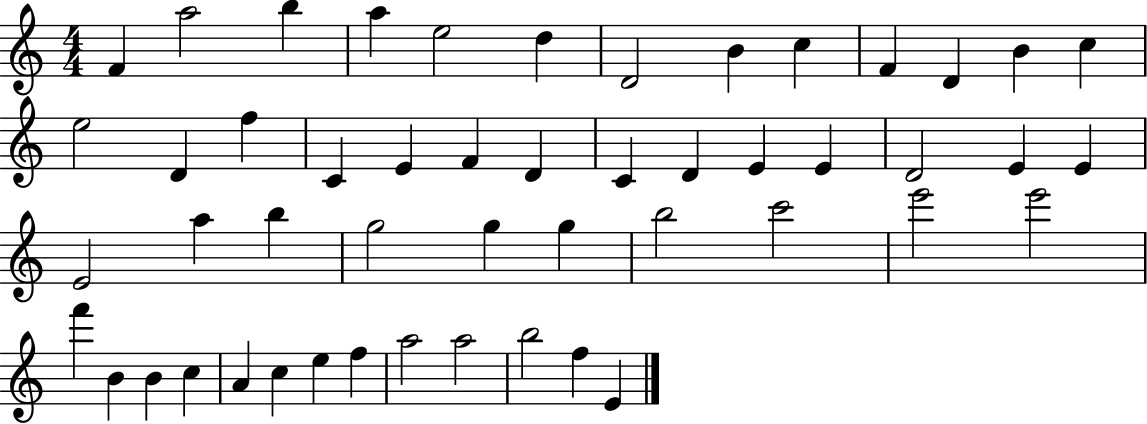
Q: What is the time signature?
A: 4/4